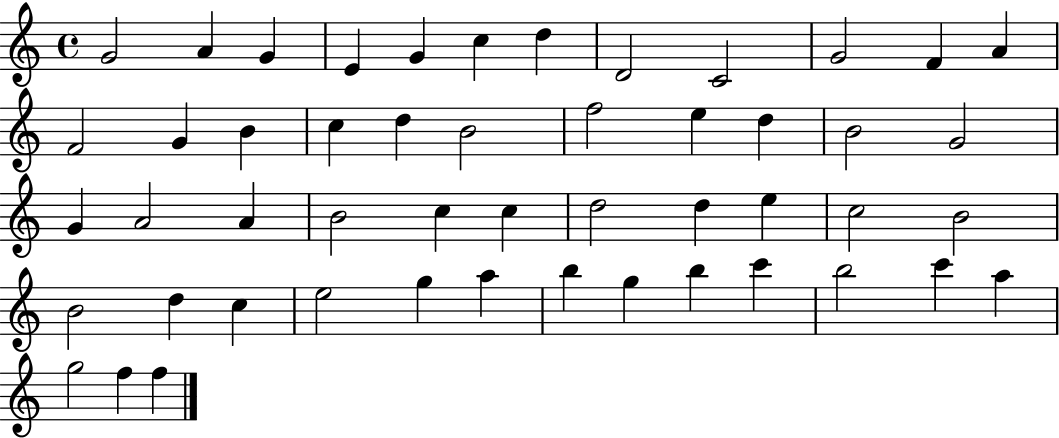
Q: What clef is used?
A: treble